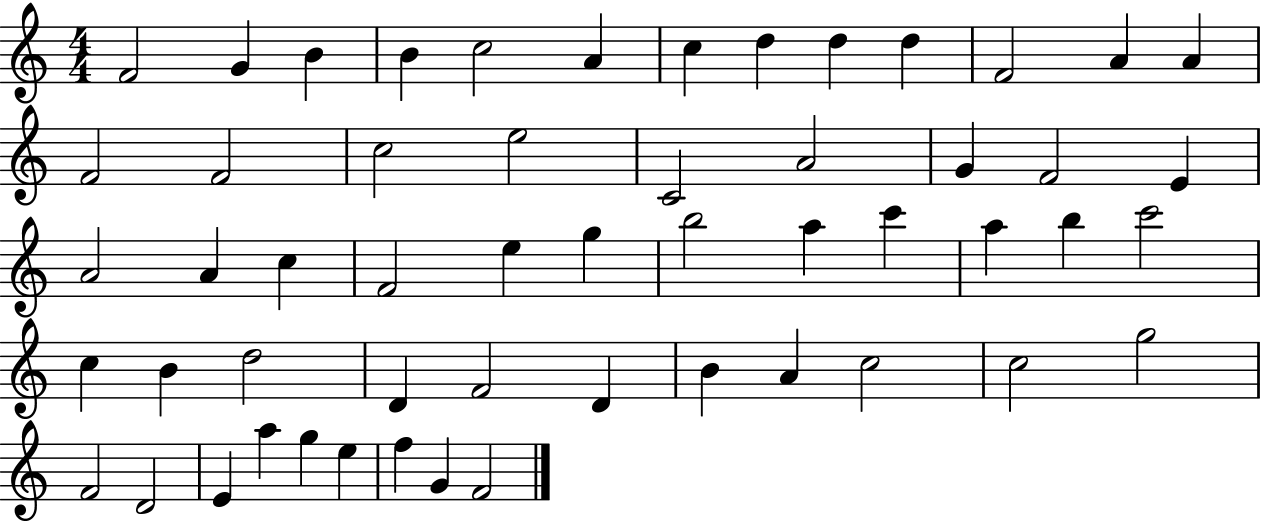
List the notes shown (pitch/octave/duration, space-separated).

F4/h G4/q B4/q B4/q C5/h A4/q C5/q D5/q D5/q D5/q F4/h A4/q A4/q F4/h F4/h C5/h E5/h C4/h A4/h G4/q F4/h E4/q A4/h A4/q C5/q F4/h E5/q G5/q B5/h A5/q C6/q A5/q B5/q C6/h C5/q B4/q D5/h D4/q F4/h D4/q B4/q A4/q C5/h C5/h G5/h F4/h D4/h E4/q A5/q G5/q E5/q F5/q G4/q F4/h